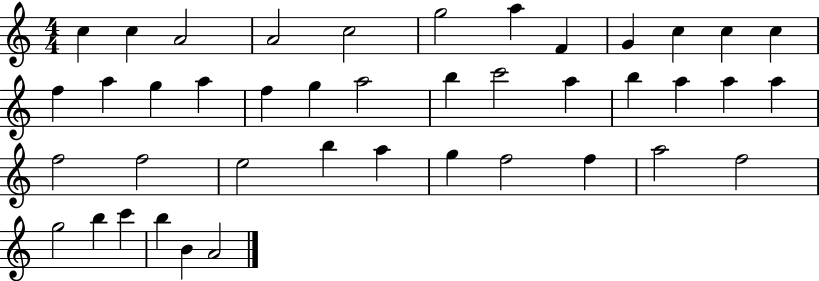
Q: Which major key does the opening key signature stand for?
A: C major